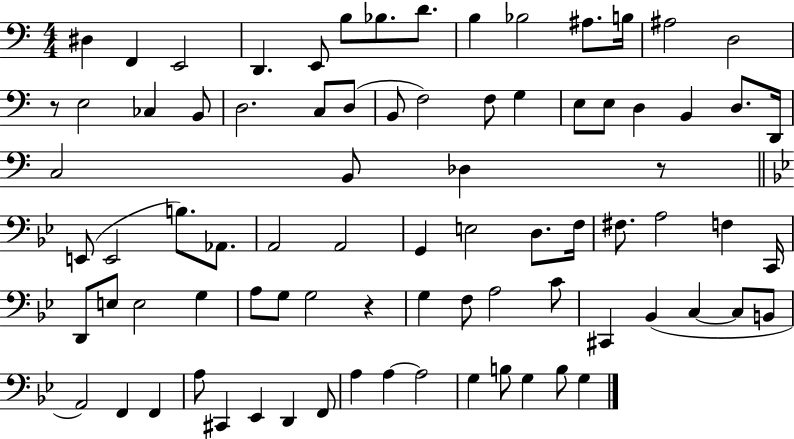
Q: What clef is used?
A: bass